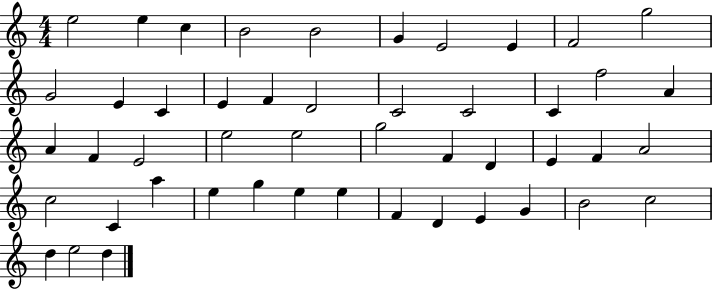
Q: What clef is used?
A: treble